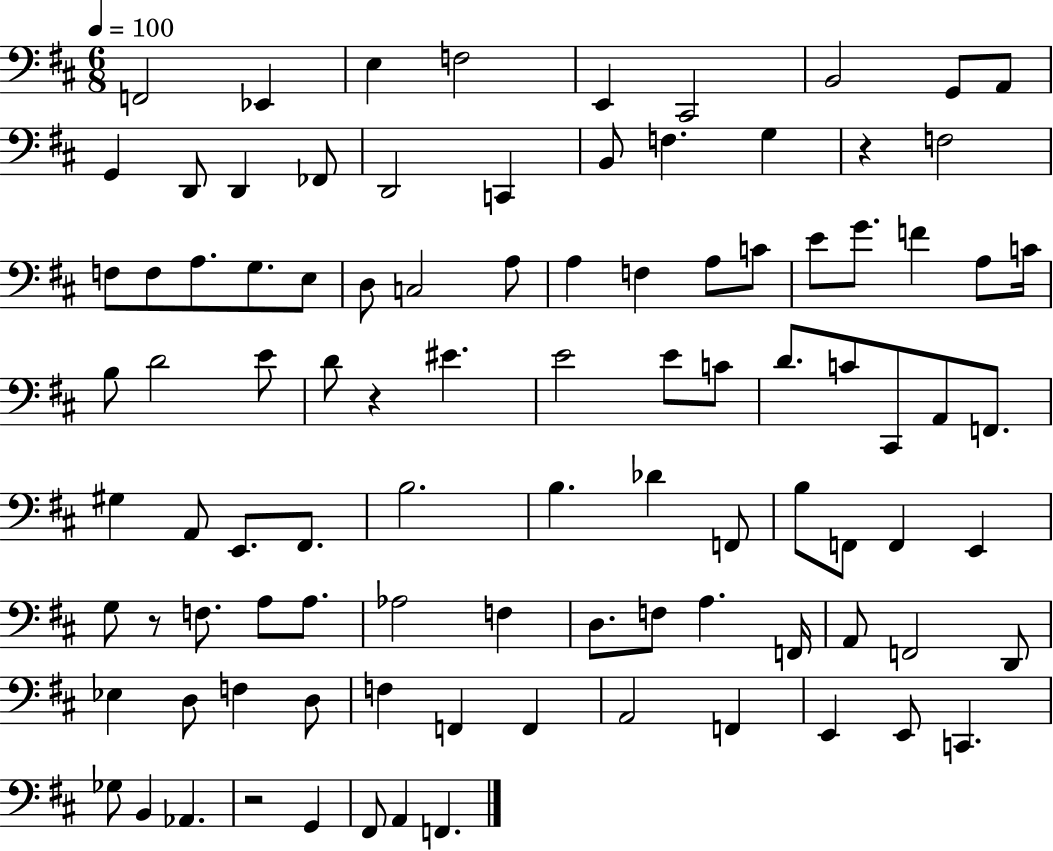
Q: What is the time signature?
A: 6/8